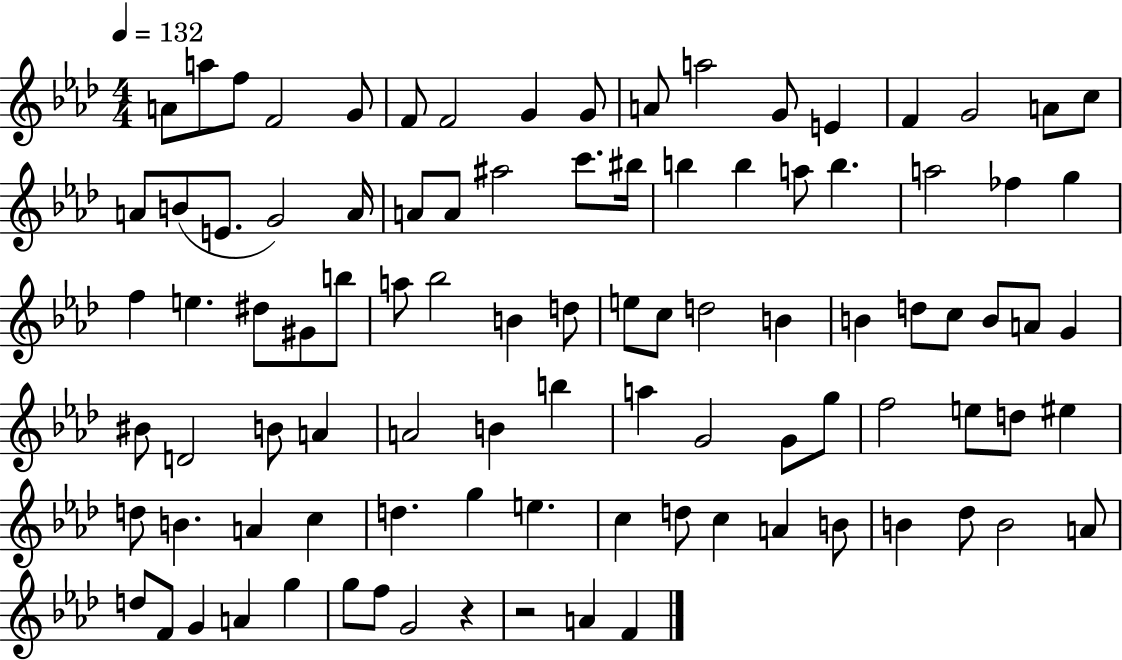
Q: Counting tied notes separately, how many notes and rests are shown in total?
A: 96